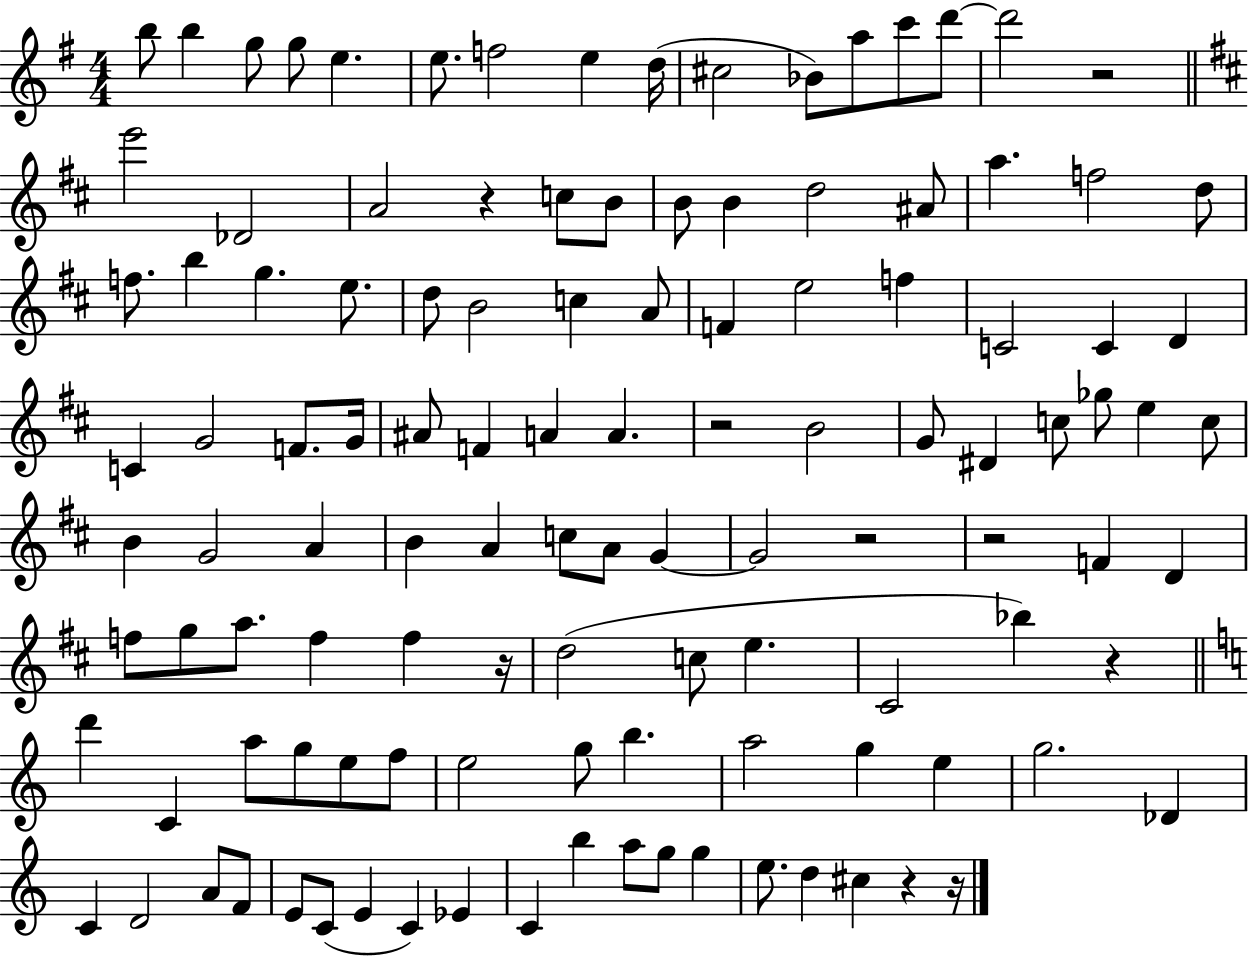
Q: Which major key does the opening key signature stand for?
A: G major